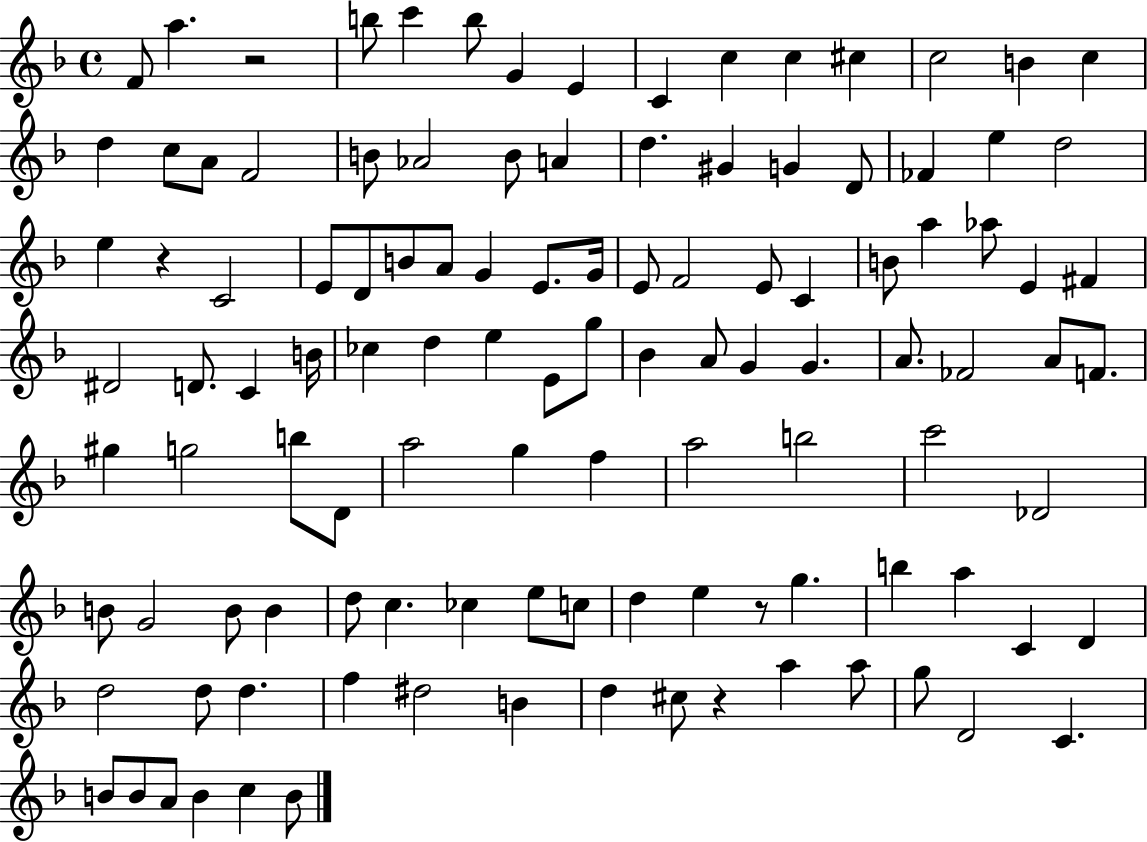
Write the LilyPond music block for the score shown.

{
  \clef treble
  \time 4/4
  \defaultTimeSignature
  \key f \major
  f'8 a''4. r2 | b''8 c'''4 b''8 g'4 e'4 | c'4 c''4 c''4 cis''4 | c''2 b'4 c''4 | \break d''4 c''8 a'8 f'2 | b'8 aes'2 b'8 a'4 | d''4. gis'4 g'4 d'8 | fes'4 e''4 d''2 | \break e''4 r4 c'2 | e'8 d'8 b'8 a'8 g'4 e'8. g'16 | e'8 f'2 e'8 c'4 | b'8 a''4 aes''8 e'4 fis'4 | \break dis'2 d'8. c'4 b'16 | ces''4 d''4 e''4 e'8 g''8 | bes'4 a'8 g'4 g'4. | a'8. fes'2 a'8 f'8. | \break gis''4 g''2 b''8 d'8 | a''2 g''4 f''4 | a''2 b''2 | c'''2 des'2 | \break b'8 g'2 b'8 b'4 | d''8 c''4. ces''4 e''8 c''8 | d''4 e''4 r8 g''4. | b''4 a''4 c'4 d'4 | \break d''2 d''8 d''4. | f''4 dis''2 b'4 | d''4 cis''8 r4 a''4 a''8 | g''8 d'2 c'4. | \break b'8 b'8 a'8 b'4 c''4 b'8 | \bar "|."
}